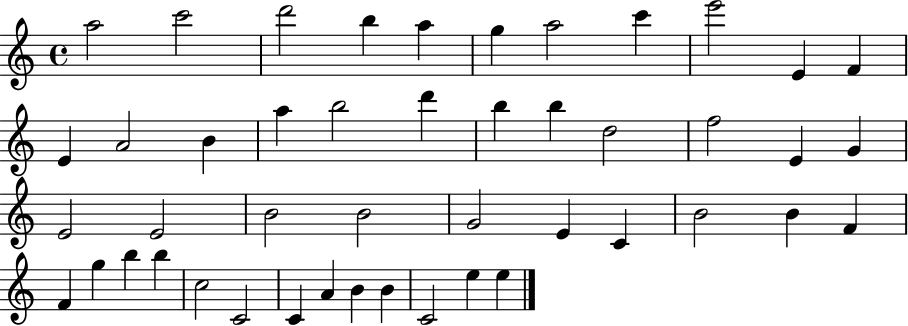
X:1
T:
M:C
L:1/8
K:C
a4 c'4 | d'4 b2 a2 | g2 a4 c'2 | e'4 E2 F2 |
E2 A4 B2 | a2 b4 d'2 | b2 b2 d4 | f4 E2 G2 |
E4 E4 | B4 B4 | G4 E2 C2 | B4 B2 F2 |
F2 g2 b2 b2 | c4 C4 | C2 A2 B2 B2 | C4 e2 e2 |]